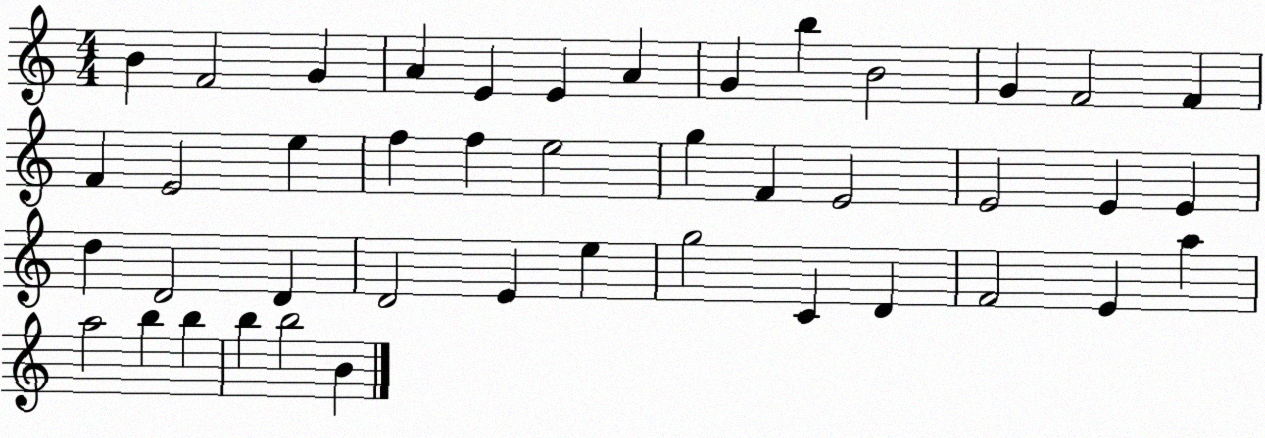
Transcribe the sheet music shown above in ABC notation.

X:1
T:
M:4/4
L:1/8
K:C
B2 F4 G2 | A2 E2 E2 A2 | G2 b2 B4 | G2 F4 F2 |
F2 E4 e2 | f2 f2 e4 | g2 F2 E4 | E4 E2 E2 |
d2 D4 D2 | D4 E2 e2 | g4 C2 D2 | F4 E2 a2 |
a4 b2 b2 | b2 b4 B2 |]